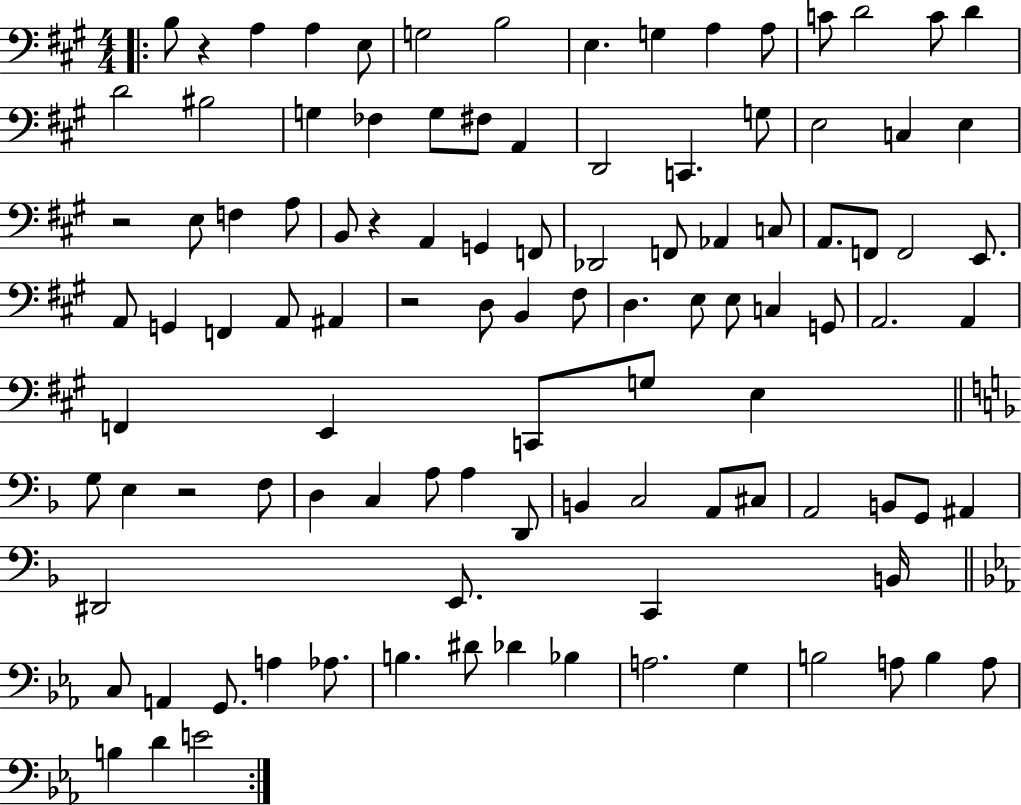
B3/e R/q A3/q A3/q E3/e G3/h B3/h E3/q. G3/q A3/q A3/e C4/e D4/h C4/e D4/q D4/h B#3/h G3/q Fb3/q G3/e F#3/e A2/q D2/h C2/q. G3/e E3/h C3/q E3/q R/h E3/e F3/q A3/e B2/e R/q A2/q G2/q F2/e Db2/h F2/e Ab2/q C3/e A2/e. F2/e F2/h E2/e. A2/e G2/q F2/q A2/e A#2/q R/h D3/e B2/q F#3/e D3/q. E3/e E3/e C3/q G2/e A2/h. A2/q F2/q E2/q C2/e G3/e E3/q G3/e E3/q R/h F3/e D3/q C3/q A3/e A3/q D2/e B2/q C3/h A2/e C#3/e A2/h B2/e G2/e A#2/q D#2/h E2/e. C2/q B2/s C3/e A2/q G2/e. A3/q Ab3/e. B3/q. D#4/e Db4/q Bb3/q A3/h. G3/q B3/h A3/e B3/q A3/e B3/q D4/q E4/h